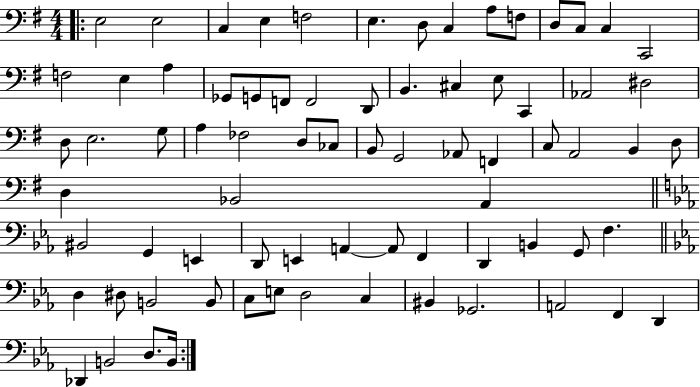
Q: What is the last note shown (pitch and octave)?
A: B2